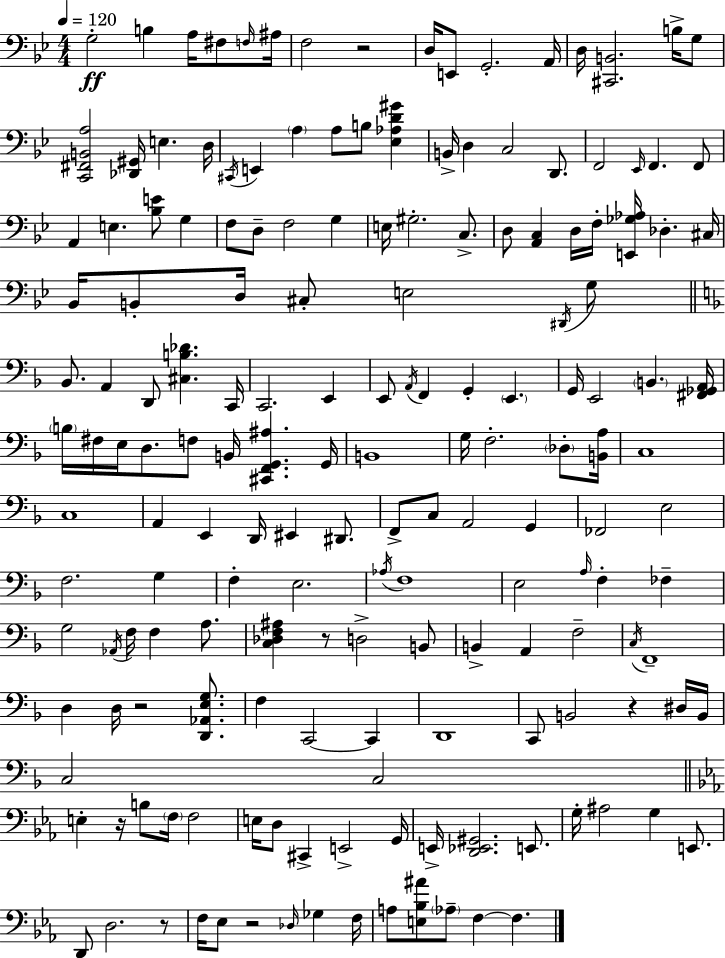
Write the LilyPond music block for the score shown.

{
  \clef bass
  \numericTimeSignature
  \time 4/4
  \key g \minor
  \tempo 4 = 120
  g2-.\ff b4 a16 fis8 \grace { f16 } ais16 | f2 r2 | d16 e,8 g,2.-. a,16 | d16 <cis, b,>2. b16-> g8 | \break <c, fis, b, a>2 <des, gis,>16 e4. d16 | \acciaccatura { cis,16 } e,4 \parenthesize a4 a8 b8 <ees aes d' gis'>4 | b,16-> d4 c2 d,8. | f,2 \grace { ees,16 } f,4. f,8 | \break a,4 e4. <bes e'>8 g4 | f8 d8-- f2 g4 | e16 gis2.-. c8.-> | d8 <a, c>4 d16 f16-. <e, ges aes>16 des4.-. cis16 | \break bes,16 b,8-. d16 cis8-. e2 \acciaccatura { dis,16 } g8 | \bar "||" \break \key f \major bes,8. a,4 d,8 <cis b des'>4. c,16 | c,2. e,4 | e,8 \acciaccatura { a,16 } f,4 g,4-. \parenthesize e,4. | g,16 e,2 \parenthesize b,4. <fis, ges, a,>16 | \break \parenthesize b16 fis16 e16 d8. f8 b,16 <cis, f, g, ais>4. g,16 | b,1 | g16 f2.-. \parenthesize des8-. <b, a>16 | c1 | \break c1 | a,4 e,4 d,16 eis,4 dis,8. | f,8-> c8 a,2 g,4 | fes,2 e2 | \break f2. g4 | f4-. e2. | \acciaccatura { aes16 } f1 | e2 \grace { a16 } f4-. fes4-- | \break g2 \acciaccatura { aes,16 } f16 f4 a8. | <c des f ais>4 r8 d2-> b,8 | b,4-> a,4 f2-- | \acciaccatura { c16 } f,1-- | \break d4 d16 r2 <d, aes, e g>8. | f4 c,2~ c,4 | d,1 | c,8 b,2 r4 dis16 b,16 | \break c2 c2 | \bar "||" \break \key c \minor e4-. r16 b8 \parenthesize f16 f2 | e16 d8 cis,4-> e,2-> g,16 | e,16-> <d, ees, gis,>2. e,8. | g16-. ais2 g4 e,8. | \break d,8 d2. r8 | f16 ees8 r2 \grace { des16 } ges4 f16 | a8 <e bes ais'>8 \parenthesize aes8-- f4~ f4. | \bar "|."
}